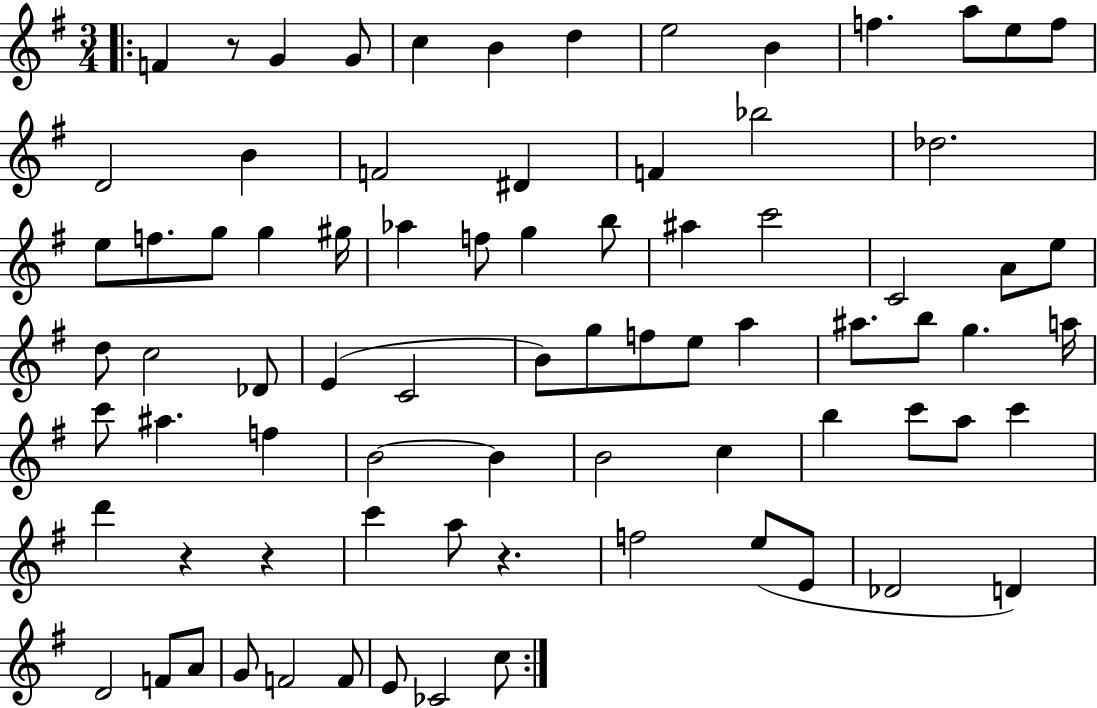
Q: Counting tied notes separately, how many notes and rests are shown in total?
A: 79